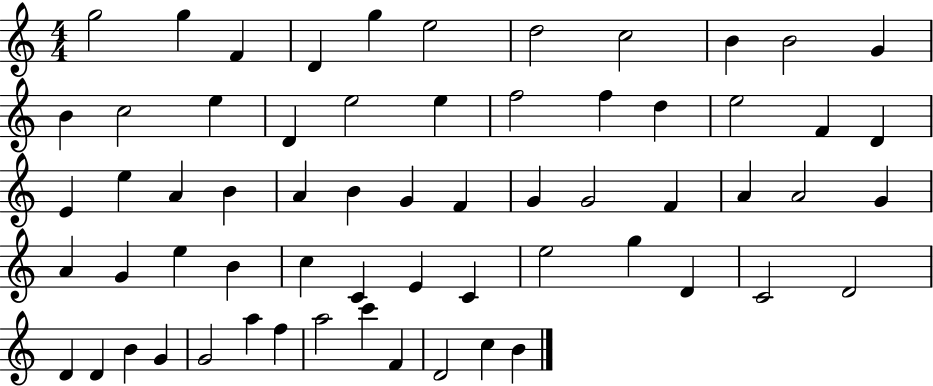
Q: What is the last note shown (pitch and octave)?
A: B4